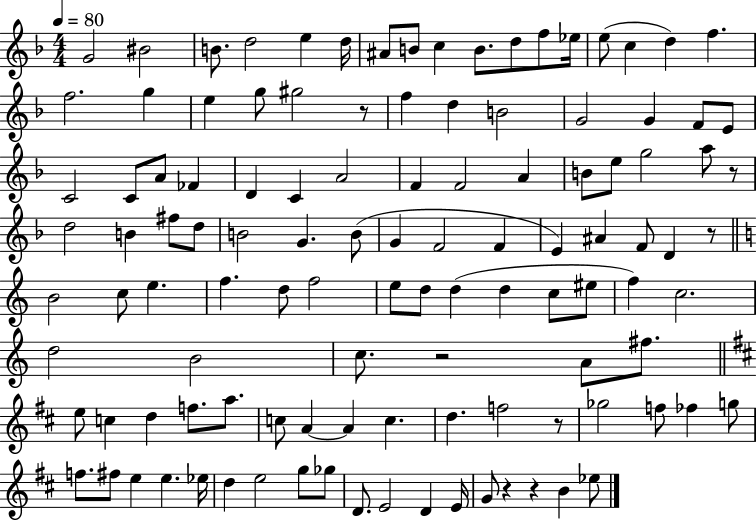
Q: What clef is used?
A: treble